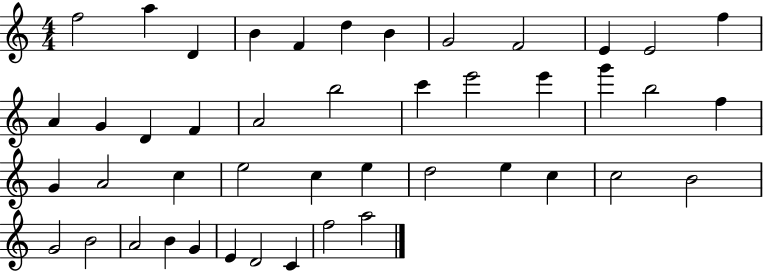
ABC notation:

X:1
T:
M:4/4
L:1/8
K:C
f4 a2 D2 | B2 F2 d2 B2 | G4 F4 | E2 E4 f2 |
A2 G2 D2 F2 | A4 b4 | c'2 e'4 e'2 | g'2 b4 f2 |
G2 A4 c2 | e4 c2 e2 | d4 e2 c2 | c4 B4 |
G4 B4 | A4 B2 G2 | E2 D4 C2 | f4 a4 |]